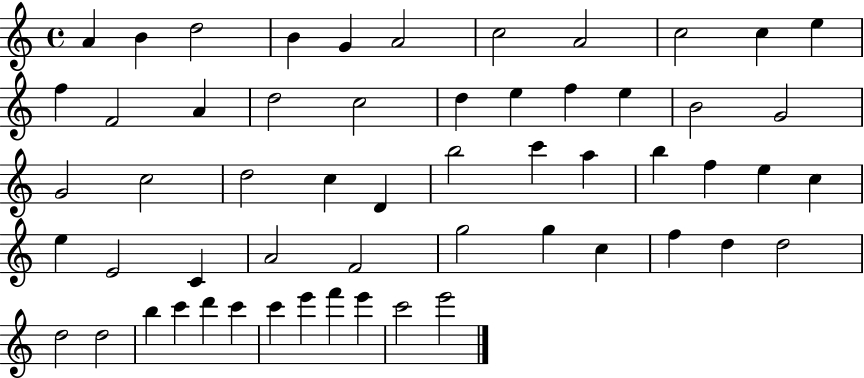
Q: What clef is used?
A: treble